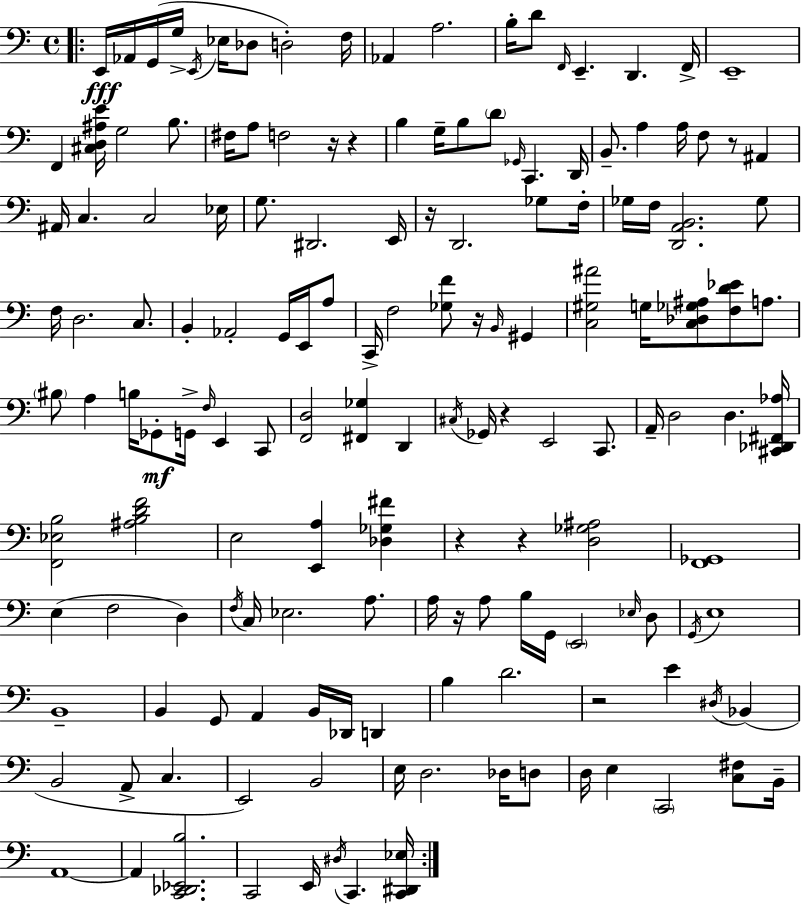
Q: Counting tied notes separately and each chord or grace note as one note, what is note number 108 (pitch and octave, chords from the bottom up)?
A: Eb3